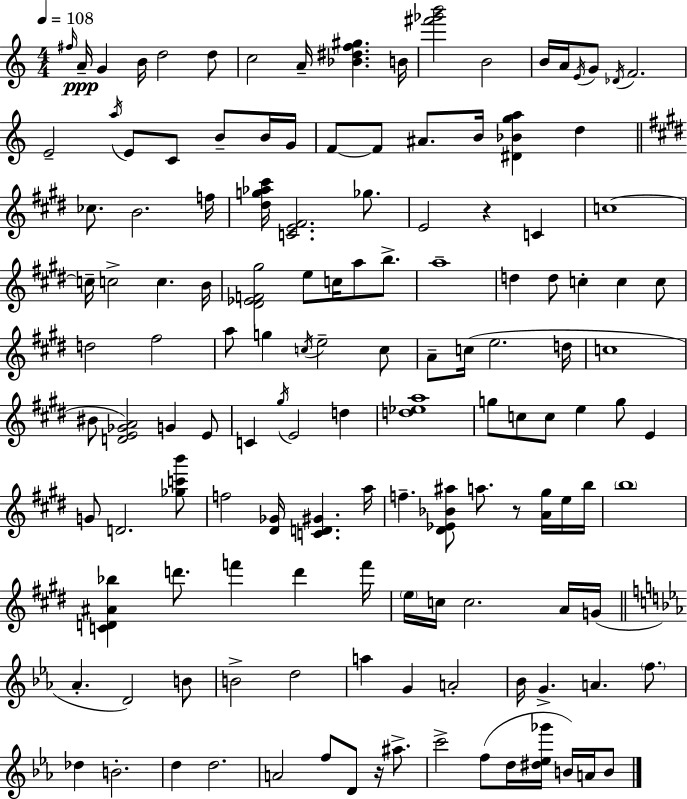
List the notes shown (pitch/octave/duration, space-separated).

{F#5/s} A4/s G4/q B4/s D5/h D5/e C5/h A4/s [Bb4,D#5,F5,G#5]/q. B4/s [F#6,Gb6,B6]/h B4/h B4/s A4/s {E4/s} G4/e {Db4/s} F4/h. E4/h {A5/s} E4/e C4/e B4/e B4/s G4/s F4/e F4/e A#4/e. B4/s [D#4,Bb4,G5,A5]/q D5/q Cb5/e. B4/h. F5/s [D#5,G5,Ab5,C#6]/s [C4,E4,F#4]/h. Gb5/e. E4/h R/q C4/q C5/w C5/s C5/h C5/q. B4/s [D#4,Eb4,F4,G#5]/h E5/e C5/s A5/e B5/e. A5/w D5/q D5/e C5/q C5/q C5/e D5/h F#5/h A5/e G5/q {C5/s} E5/h C5/e A4/e C5/s E5/h. D5/s C5/w B#4/e [D4,E4,Gb4,A4]/h G4/q E4/e C4/q {G#5/s} E4/h D5/q [D5,Eb5,A5]/w G5/e C5/e C5/e E5/q G5/e E4/q G4/e D4/h. [Gb5,C6,B6]/e F5/h [D#4,Gb4]/s [C4,D4,G#4]/q. A5/s F5/q. [D#4,Eb4,Bb4,A#5]/e A5/e. R/e [A4,G#5]/s E5/s B5/s B5/w [C4,D4,A#4,Bb5]/q D6/e. F6/q D6/q F6/s E5/s C5/s C5/h. A4/s G4/s Ab4/q. D4/h B4/e B4/h D5/h A5/q G4/q A4/h Bb4/s G4/q. A4/q. F5/e. Db5/q B4/h. D5/q D5/h. A4/h F5/e D4/e R/s A#5/e. C6/h F5/e D5/s [D#5,Eb5,Gb6]/s B4/s A4/s B4/e